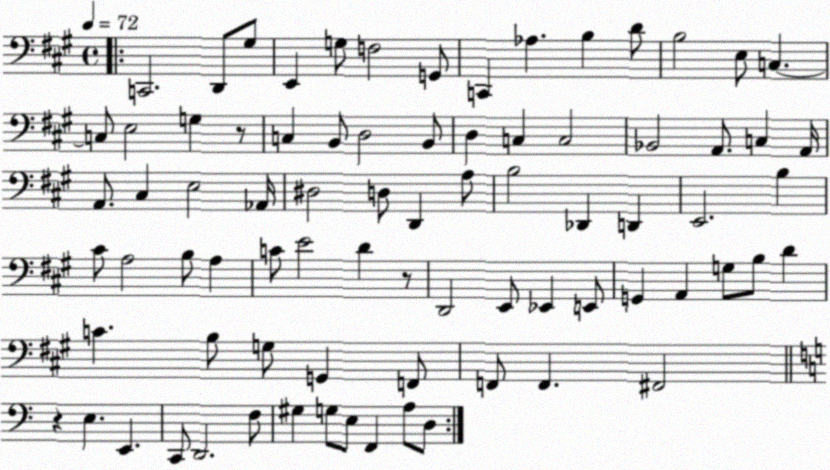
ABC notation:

X:1
T:
M:C
L:1/8
Q:1/4=72
K:A clef=bass
|: =C,,6 D,, G, | E,,2 =G, =F,4 =G,, | =C,,2 _A,3 B,2 D | B,4 E, =C,3- |
=C, E,4 =G,2 z | =C,2 B,, D,4 B,, | D,2 =C,2 =C,4 | _B,,4 A,,3/2 =C,2 A,,/2 |
A,,3/2 C,2 E,4 _A,,/2 | ^D,4 =D, =D,,2 A, | B,4 _D,,2 =D,,2 | E,,6 B,2 |
C A,4 B, A,2 | =C E4 D2 z | D,,4 E,, _E,,2 =E,, | =G,,2 A,,2 =G, B, D2 |
=C3 B, =G, =G,,2 =F,, | =F,, =F,,3 ^F,,4 ||
K:Am clef=bass
z2 E,3 E,,3 | C,, D,,6 F, | ^G,2 =G, E, F,,2 A, D, :|